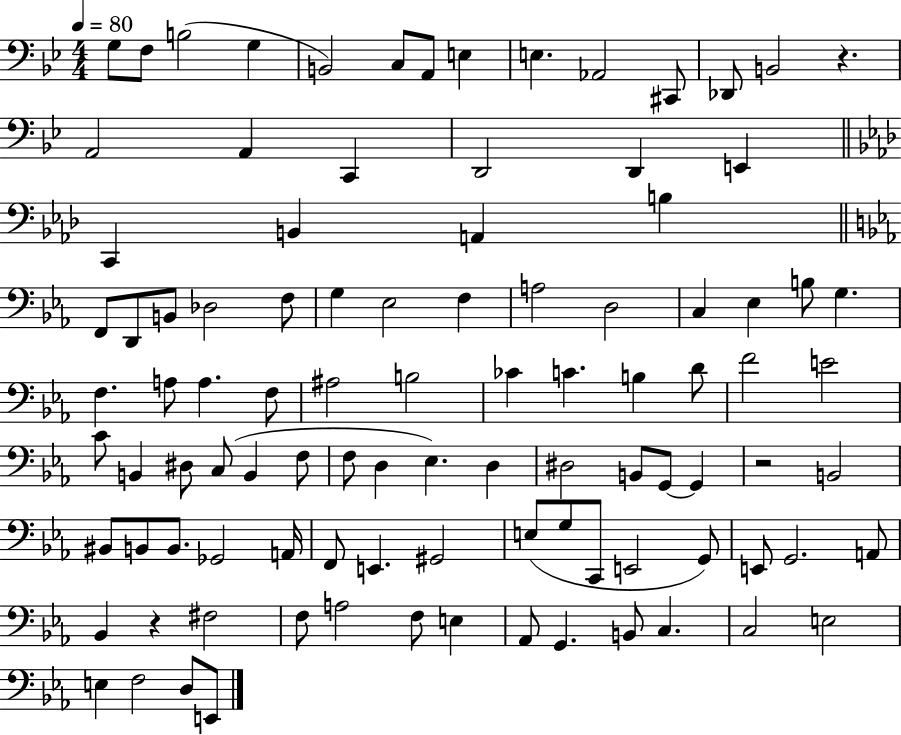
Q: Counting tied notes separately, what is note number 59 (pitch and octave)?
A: D3